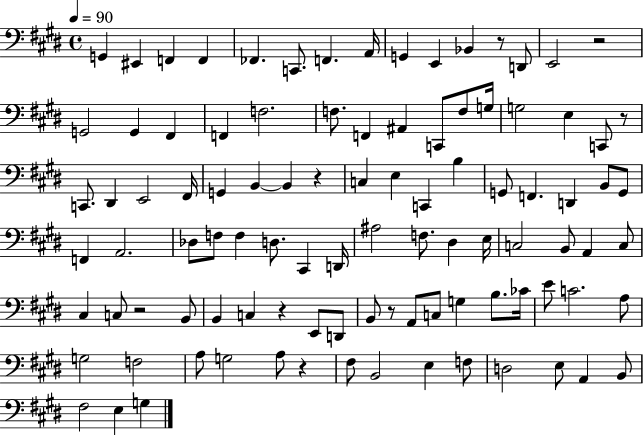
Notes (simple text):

G2/q E#2/q F2/q F2/q Fb2/q. C2/e. F2/q. A2/s G2/q E2/q Bb2/q R/e D2/e E2/h R/h G2/h G2/q F#2/q F2/q F3/h. F3/e. F2/q A#2/q C2/e F3/e G3/s G3/h E3/q C2/e R/e C2/e. D#2/q E2/h F#2/s G2/q B2/q B2/q R/q C3/q E3/q C2/q B3/q G2/e F2/q. D2/q B2/e G2/e F2/q A2/h. Db3/e F3/e F3/q D3/e. C#2/q D2/s A#3/h F3/e. D#3/q E3/s C3/h B2/e A2/q C3/e C#3/q C3/e R/h B2/e B2/q C3/q R/q E2/e D2/e B2/e R/e A2/e C3/e G3/q B3/e. Cb4/s E4/e C4/h. A3/e G3/h F3/h A3/e G3/h A3/e R/q F#3/e B2/h E3/q F3/e D3/h E3/e A2/q B2/e F#3/h E3/q G3/q